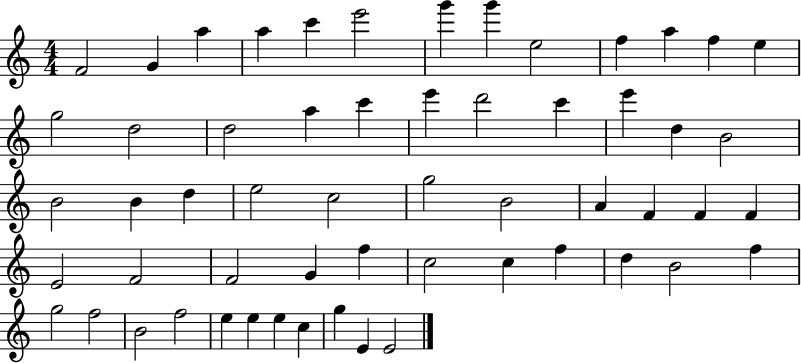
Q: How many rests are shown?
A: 0